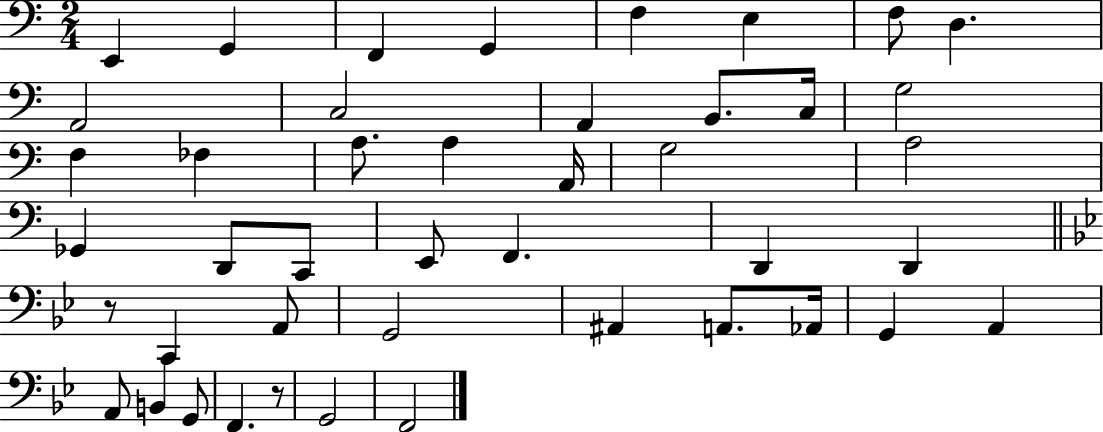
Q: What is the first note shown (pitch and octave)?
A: E2